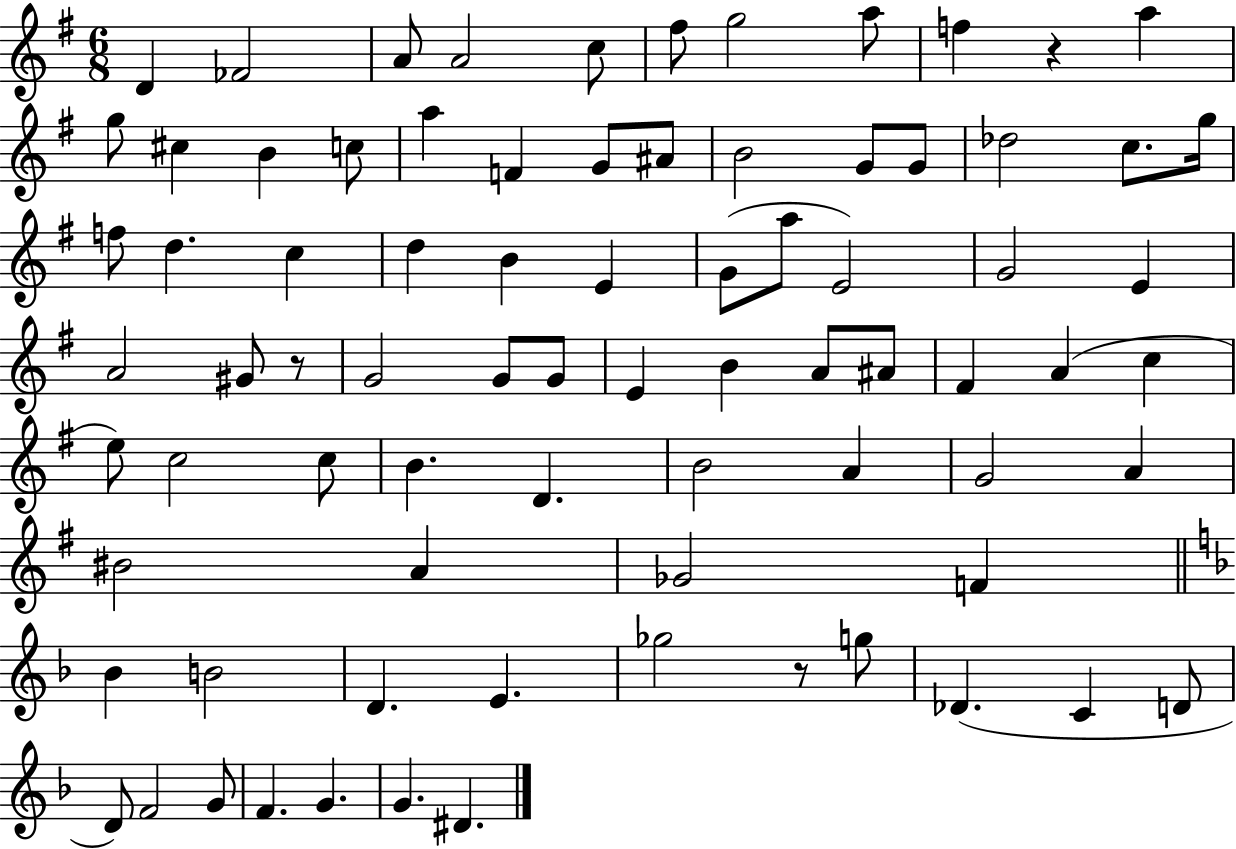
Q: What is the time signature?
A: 6/8